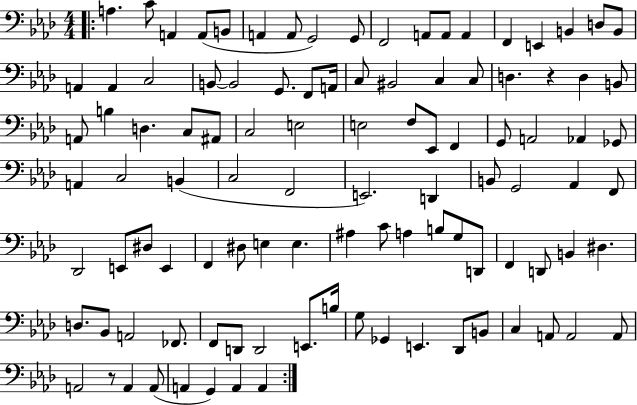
{
  \clef bass
  \numericTimeSignature
  \time 4/4
  \key aes \major
  \repeat volta 2 { \bar ".|:" a4. c'8 a,4 a,8( b,8 | a,4 a,8 g,2) g,8 | f,2 a,8 a,8 a,4 | f,4 e,4 b,4 d8 b,8 | \break a,4 a,4 c2 | b,8~ b,2 g,8. f,8 a,16 | c8 bis,2 c4 c8 | d4. r4 d4 b,8 | \break a,8 b4 d4. c8 ais,8 | c2 e2 | e2 f8 ees,8 f,4 | g,8 a,2 aes,4 ges,8 | \break a,4 c2 b,4( | c2 f,2 | e,2.) d,4 | b,8 g,2 aes,4 f,8 | \break des,2 e,8 dis8 e,4 | f,4 dis8 e4 e4. | ais4 c'8 a4 b8 g8 d,8 | f,4 d,8 b,4 dis4. | \break d8. bes,8 a,2 fes,8. | f,8 d,8 d,2 e,8. b16 | g8 ges,4 e,4. des,8 b,8 | c4 a,8 a,2 a,8 | \break a,2 r8 a,4 a,8( | a,4 g,4) a,4 a,4 | }
}